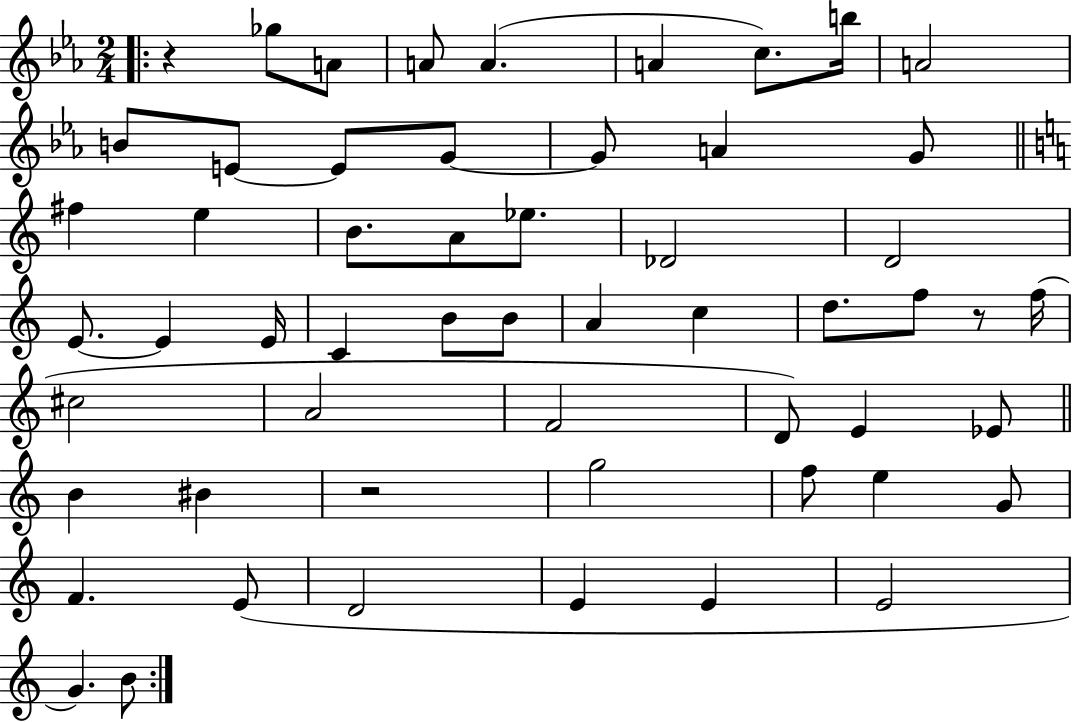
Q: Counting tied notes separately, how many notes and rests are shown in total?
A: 56